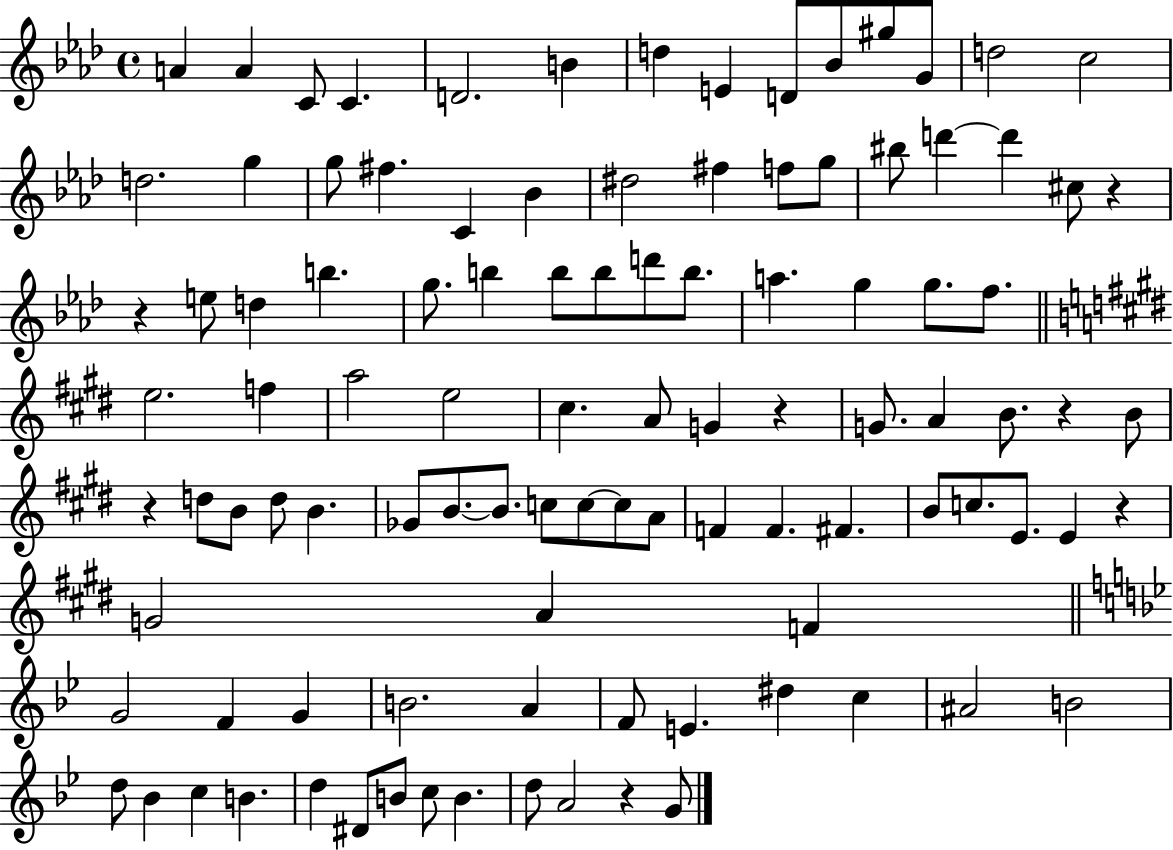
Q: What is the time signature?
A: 4/4